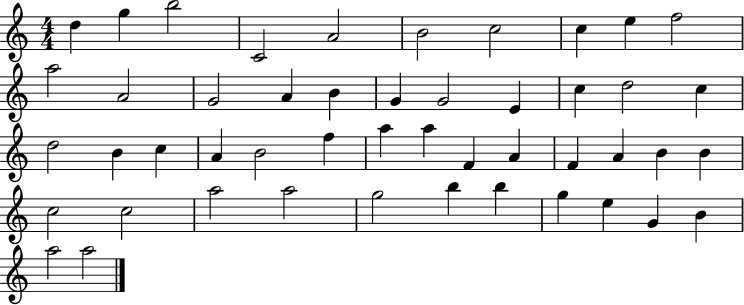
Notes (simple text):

D5/q G5/q B5/h C4/h A4/h B4/h C5/h C5/q E5/q F5/h A5/h A4/h G4/h A4/q B4/q G4/q G4/h E4/q C5/q D5/h C5/q D5/h B4/q C5/q A4/q B4/h F5/q A5/q A5/q F4/q A4/q F4/q A4/q B4/q B4/q C5/h C5/h A5/h A5/h G5/h B5/q B5/q G5/q E5/q G4/q B4/q A5/h A5/h